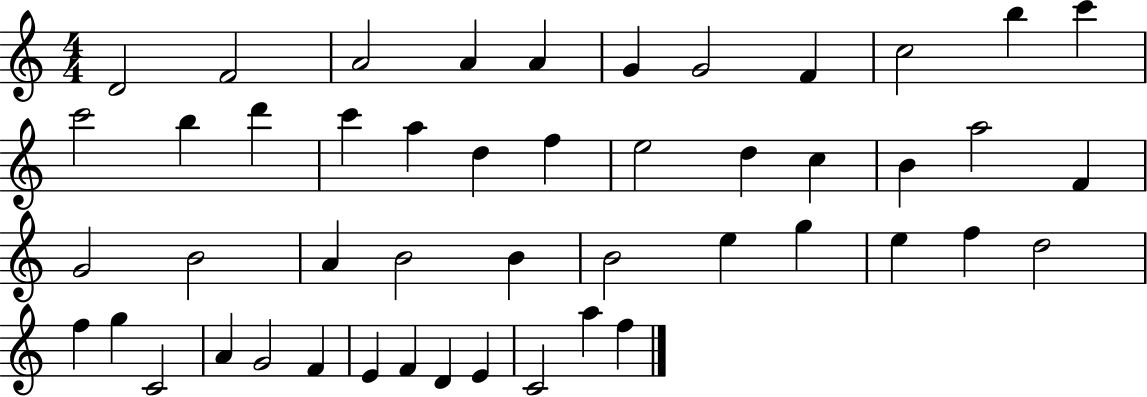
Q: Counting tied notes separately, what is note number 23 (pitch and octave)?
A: A5